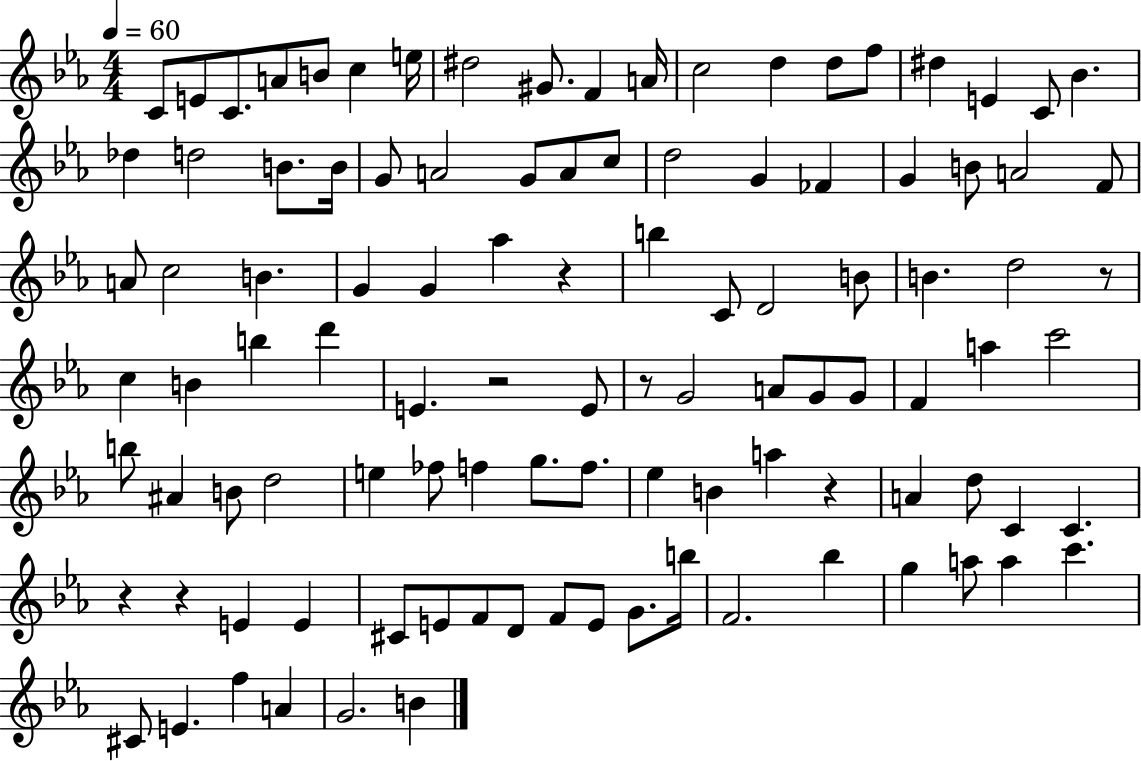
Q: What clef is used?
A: treble